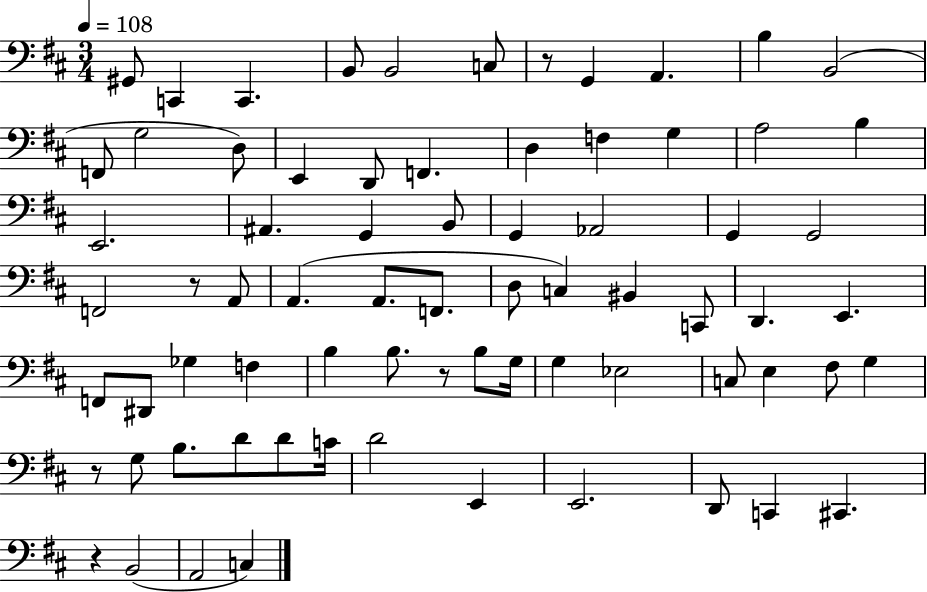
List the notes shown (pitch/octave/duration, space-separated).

G#2/e C2/q C2/q. B2/e B2/h C3/e R/e G2/q A2/q. B3/q B2/h F2/e G3/h D3/e E2/q D2/e F2/q. D3/q F3/q G3/q A3/h B3/q E2/h. A#2/q. G2/q B2/e G2/q Ab2/h G2/q G2/h F2/h R/e A2/e A2/q. A2/e. F2/e. D3/e C3/q B#2/q C2/e D2/q. E2/q. F2/e D#2/e Gb3/q F3/q B3/q B3/e. R/e B3/e G3/s G3/q Eb3/h C3/e E3/q F#3/e G3/q R/e G3/e B3/e. D4/e D4/e C4/s D4/h E2/q E2/h. D2/e C2/q C#2/q. R/q B2/h A2/h C3/q